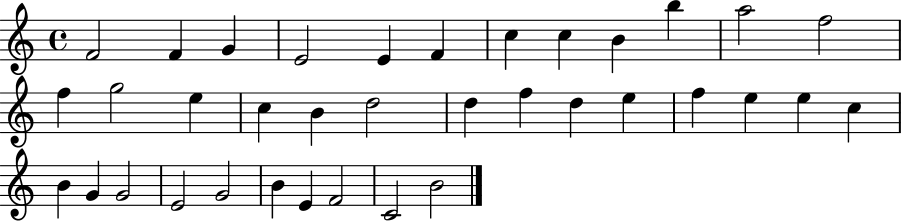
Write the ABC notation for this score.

X:1
T:
M:C
L:1/8
K:C
F4 F2 G2 | E4 E2 F2 | c2 c2 B2 b2 | a4 f4 |
f2 g4 e2 | c2 B2 d4 | d2 f2 d2 e2 | f2 e2 e2 c2 |
B2 G2 G4 | E4 G4 | B2 E2 F4 | C4 B4 |]